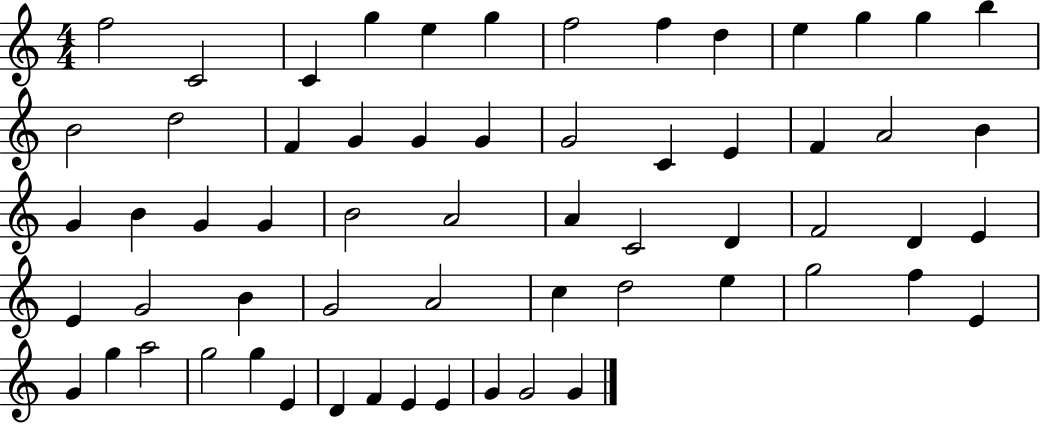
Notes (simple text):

F5/h C4/h C4/q G5/q E5/q G5/q F5/h F5/q D5/q E5/q G5/q G5/q B5/q B4/h D5/h F4/q G4/q G4/q G4/q G4/h C4/q E4/q F4/q A4/h B4/q G4/q B4/q G4/q G4/q B4/h A4/h A4/q C4/h D4/q F4/h D4/q E4/q E4/q G4/h B4/q G4/h A4/h C5/q D5/h E5/q G5/h F5/q E4/q G4/q G5/q A5/h G5/h G5/q E4/q D4/q F4/q E4/q E4/q G4/q G4/h G4/q